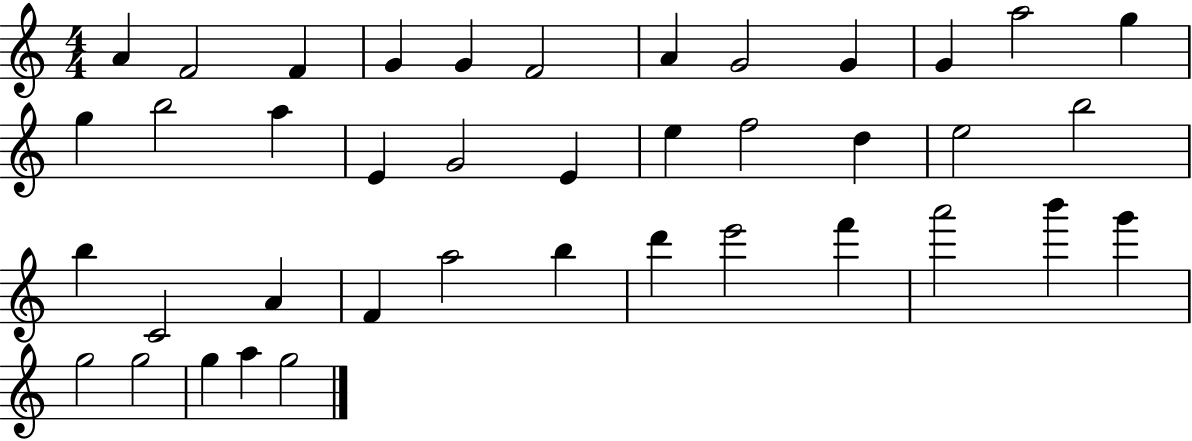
X:1
T:
M:4/4
L:1/8
K:C
A2 F4 F2 | G2 G2 F4 | A2 G4 G2 | G2 a4 g2 |
g2 b4 a2 | E2 G4 E2 | e2 f4 d2 | e4 b4 |
b2 C4 A2 | F2 a4 b2 | d'2 e'4 f'2 | a'4 b'2 g'2 |
g4 g4 | g2 a2 g4 |]